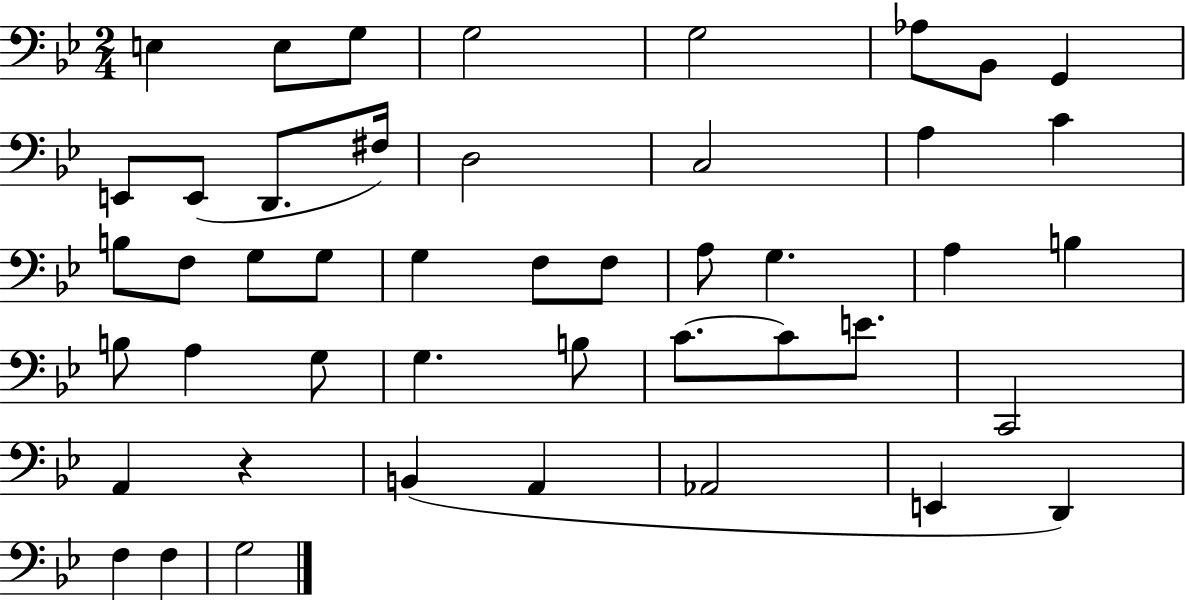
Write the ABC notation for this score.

X:1
T:
M:2/4
L:1/8
K:Bb clef=bass
=E,2 =E, G, | G,4 | G,4 | _A, B,, G,,2 |
=E,, (=E,, D,,3/2 ^F,/2) | D,4 | C,4 | A,2 C2 |
=B, F, G, G, | G,2 F, F, | A, G,3 | A,2 =B,2 |
=B, A,2 G, | G,3 =B, | C3/2- C =E3/2 | C,,4 |
A,,2 z2 | (=B,,2 A,,2 | _A,,4 | =E,,2 D,,2) |
F,2 F,2 | G,4 |]